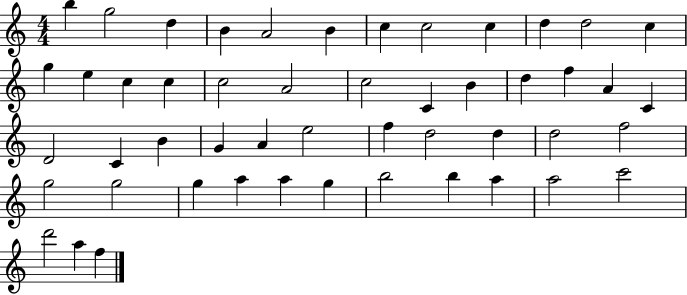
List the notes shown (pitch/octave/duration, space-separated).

B5/q G5/h D5/q B4/q A4/h B4/q C5/q C5/h C5/q D5/q D5/h C5/q G5/q E5/q C5/q C5/q C5/h A4/h C5/h C4/q B4/q D5/q F5/q A4/q C4/q D4/h C4/q B4/q G4/q A4/q E5/h F5/q D5/h D5/q D5/h F5/h G5/h G5/h G5/q A5/q A5/q G5/q B5/h B5/q A5/q A5/h C6/h D6/h A5/q F5/q